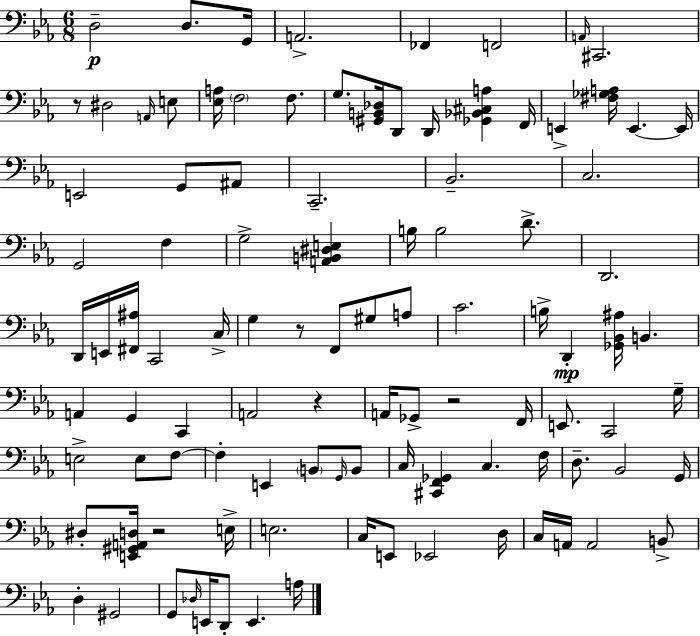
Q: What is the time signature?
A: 6/8